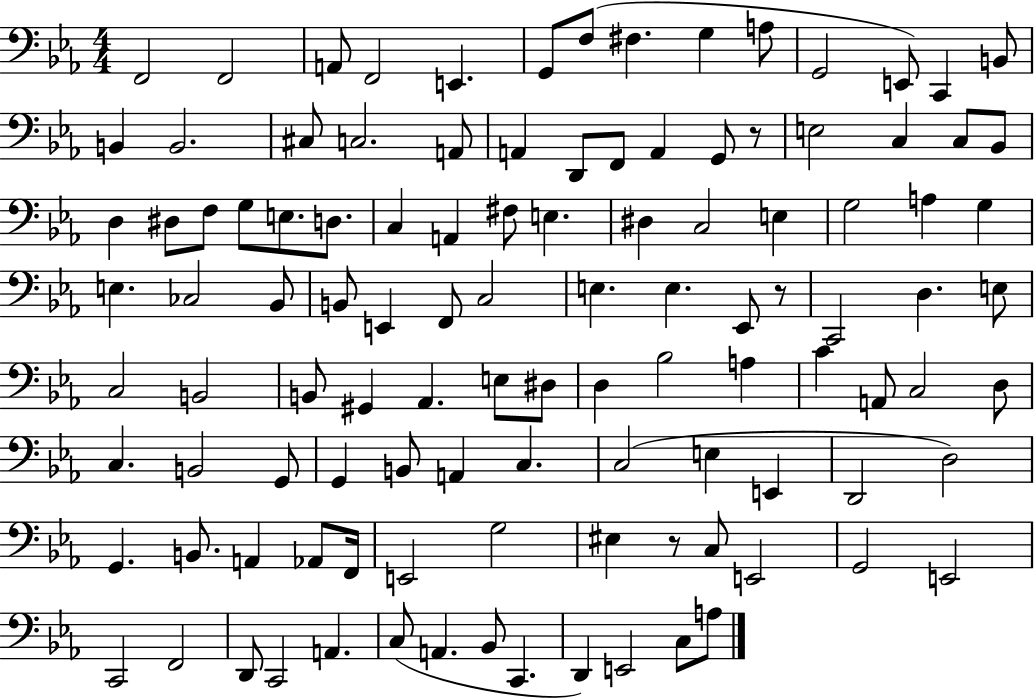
{
  \clef bass
  \numericTimeSignature
  \time 4/4
  \key ees \major
  f,2 f,2 | a,8 f,2 e,4. | g,8 f8( fis4. g4 a8 | g,2 e,8) c,4 b,8 | \break b,4 b,2. | cis8 c2. a,8 | a,4 d,8 f,8 a,4 g,8 r8 | e2 c4 c8 bes,8 | \break d4 dis8 f8 g8 e8. d8. | c4 a,4 fis8 e4. | dis4 c2 e4 | g2 a4 g4 | \break e4. ces2 bes,8 | b,8 e,4 f,8 c2 | e4. e4. ees,8 r8 | c,2 d4. e8 | \break c2 b,2 | b,8 gis,4 aes,4. e8 dis8 | d4 bes2 a4 | c'4 a,8 c2 d8 | \break c4. b,2 g,8 | g,4 b,8 a,4 c4. | c2( e4 e,4 | d,2 d2) | \break g,4. b,8. a,4 aes,8 f,16 | e,2 g2 | eis4 r8 c8 e,2 | g,2 e,2 | \break c,2 f,2 | d,8 c,2 a,4. | c8( a,4. bes,8 c,4. | d,4) e,2 c8 a8 | \break \bar "|."
}